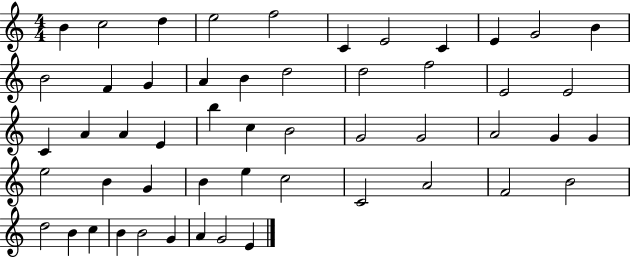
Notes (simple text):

B4/q C5/h D5/q E5/h F5/h C4/q E4/h C4/q E4/q G4/h B4/q B4/h F4/q G4/q A4/q B4/q D5/h D5/h F5/h E4/h E4/h C4/q A4/q A4/q E4/q B5/q C5/q B4/h G4/h G4/h A4/h G4/q G4/q E5/h B4/q G4/q B4/q E5/q C5/h C4/h A4/h F4/h B4/h D5/h B4/q C5/q B4/q B4/h G4/q A4/q G4/h E4/q